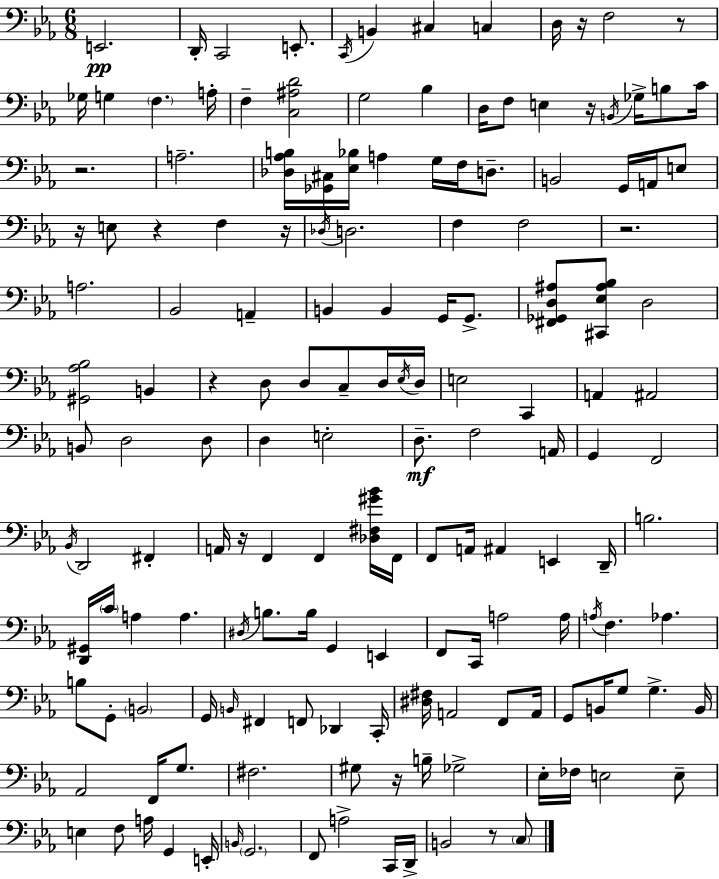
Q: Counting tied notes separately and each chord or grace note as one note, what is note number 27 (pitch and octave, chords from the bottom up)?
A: [Db3,Ab3,B3]